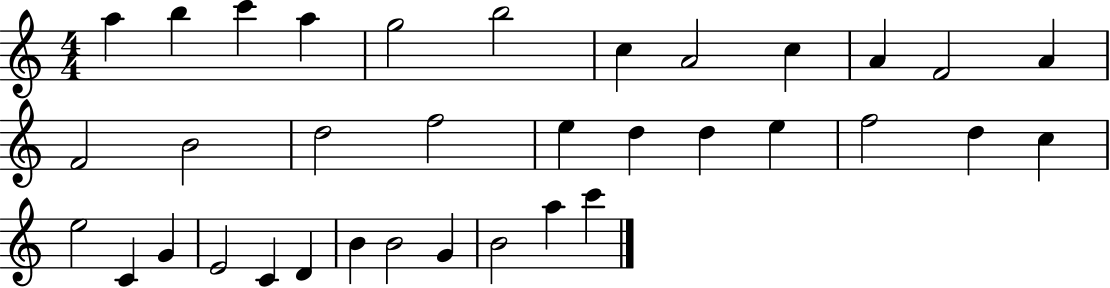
A5/q B5/q C6/q A5/q G5/h B5/h C5/q A4/h C5/q A4/q F4/h A4/q F4/h B4/h D5/h F5/h E5/q D5/q D5/q E5/q F5/h D5/q C5/q E5/h C4/q G4/q E4/h C4/q D4/q B4/q B4/h G4/q B4/h A5/q C6/q